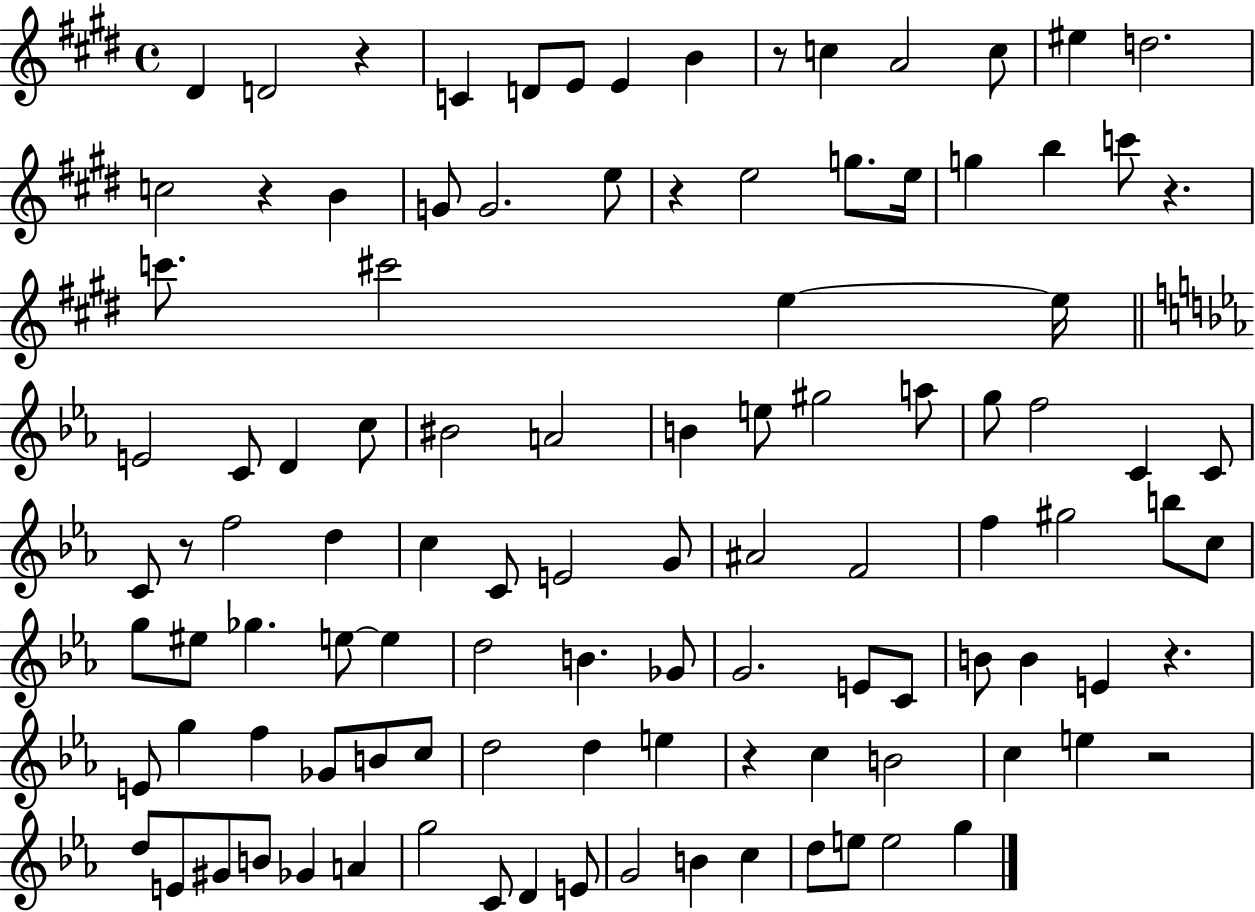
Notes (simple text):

D#4/q D4/h R/q C4/q D4/e E4/e E4/q B4/q R/e C5/q A4/h C5/e E#5/q D5/h. C5/h R/q B4/q G4/e G4/h. E5/e R/q E5/h G5/e. E5/s G5/q B5/q C6/e R/q. C6/e. C#6/h E5/q E5/s E4/h C4/e D4/q C5/e B#4/h A4/h B4/q E5/e G#5/h A5/e G5/e F5/h C4/q C4/e C4/e R/e F5/h D5/q C5/q C4/e E4/h G4/e A#4/h F4/h F5/q G#5/h B5/e C5/e G5/e E#5/e Gb5/q. E5/e E5/q D5/h B4/q. Gb4/e G4/h. E4/e C4/e B4/e B4/q E4/q R/q. E4/e G5/q F5/q Gb4/e B4/e C5/e D5/h D5/q E5/q R/q C5/q B4/h C5/q E5/q R/h D5/e E4/e G#4/e B4/e Gb4/q A4/q G5/h C4/e D4/q E4/e G4/h B4/q C5/q D5/e E5/e E5/h G5/q